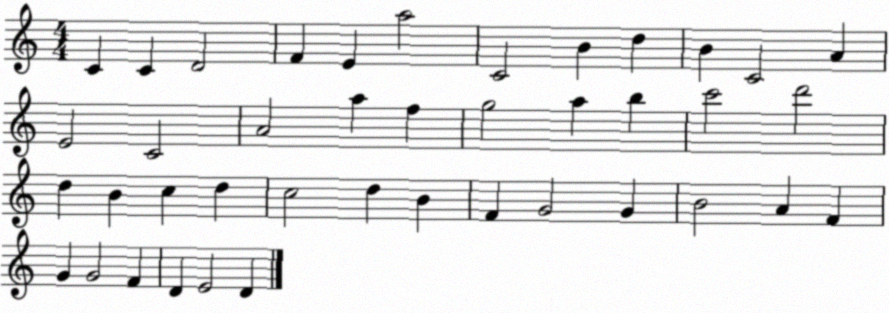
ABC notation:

X:1
T:
M:4/4
L:1/8
K:C
C2 C2 D4 | F2 E2 a4 | C4 B2 d2 | B2 C4 A2 |
E4 C4 | A4 a2 f2 | g4 a2 b2 | c'4 d'4 |
d2 B2 c2 d2 | c4 d2 B2 | F2 G4 G2 | B4 A2 F2 |
G2 G4 F2 | D2 E4 D2 |]